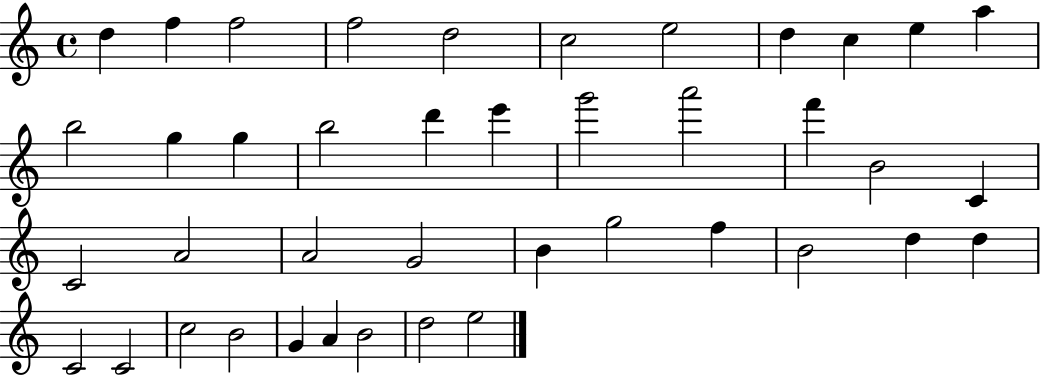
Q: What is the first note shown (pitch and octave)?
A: D5